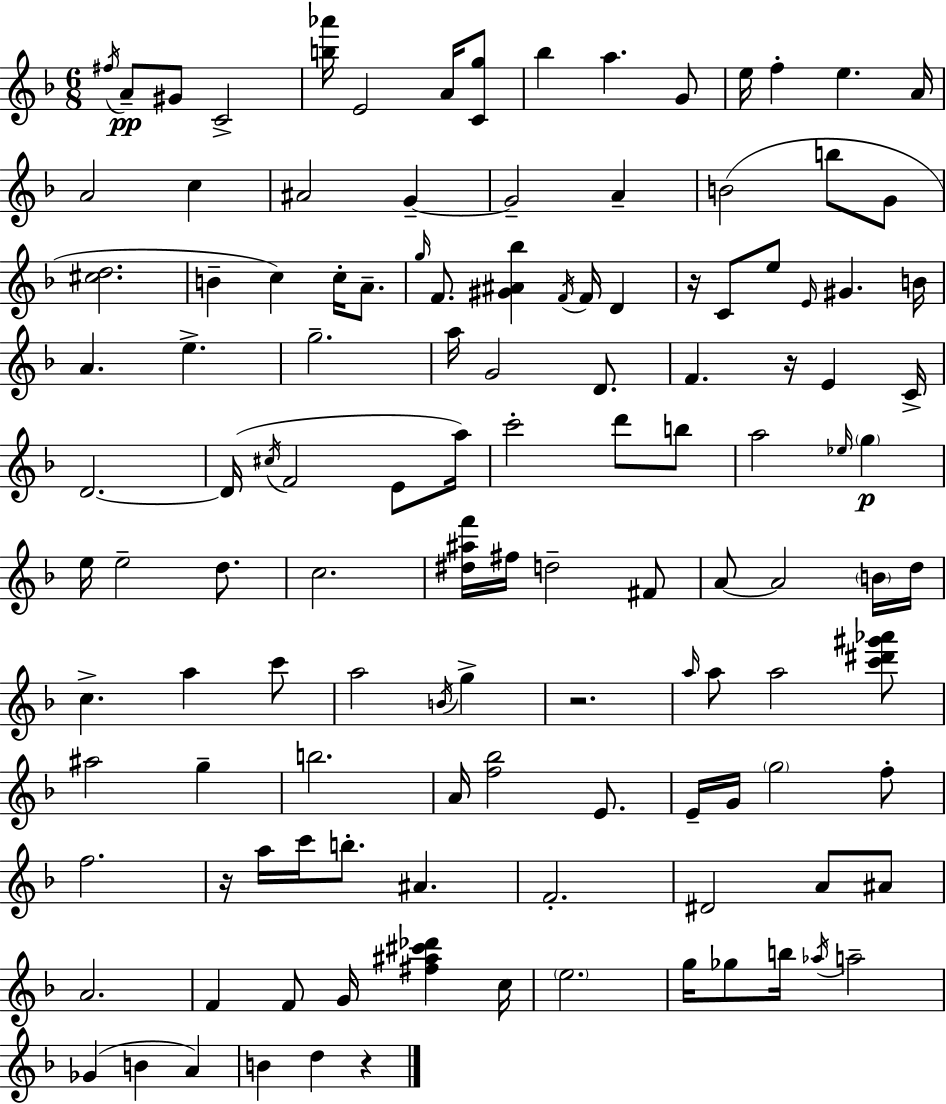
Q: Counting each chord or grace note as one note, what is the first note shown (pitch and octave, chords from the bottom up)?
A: F#5